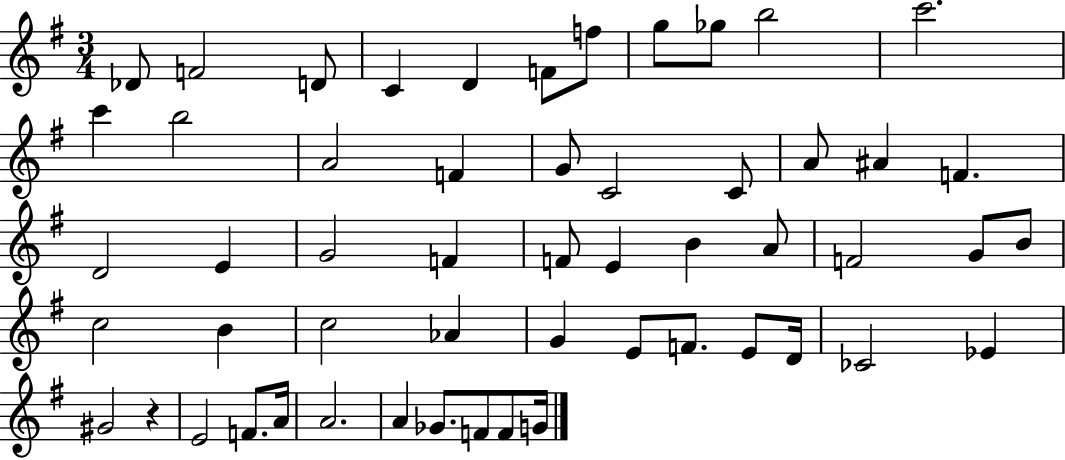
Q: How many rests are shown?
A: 1